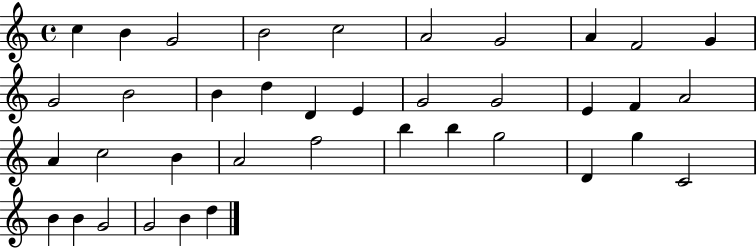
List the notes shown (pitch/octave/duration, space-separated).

C5/q B4/q G4/h B4/h C5/h A4/h G4/h A4/q F4/h G4/q G4/h B4/h B4/q D5/q D4/q E4/q G4/h G4/h E4/q F4/q A4/h A4/q C5/h B4/q A4/h F5/h B5/q B5/q G5/h D4/q G5/q C4/h B4/q B4/q G4/h G4/h B4/q D5/q